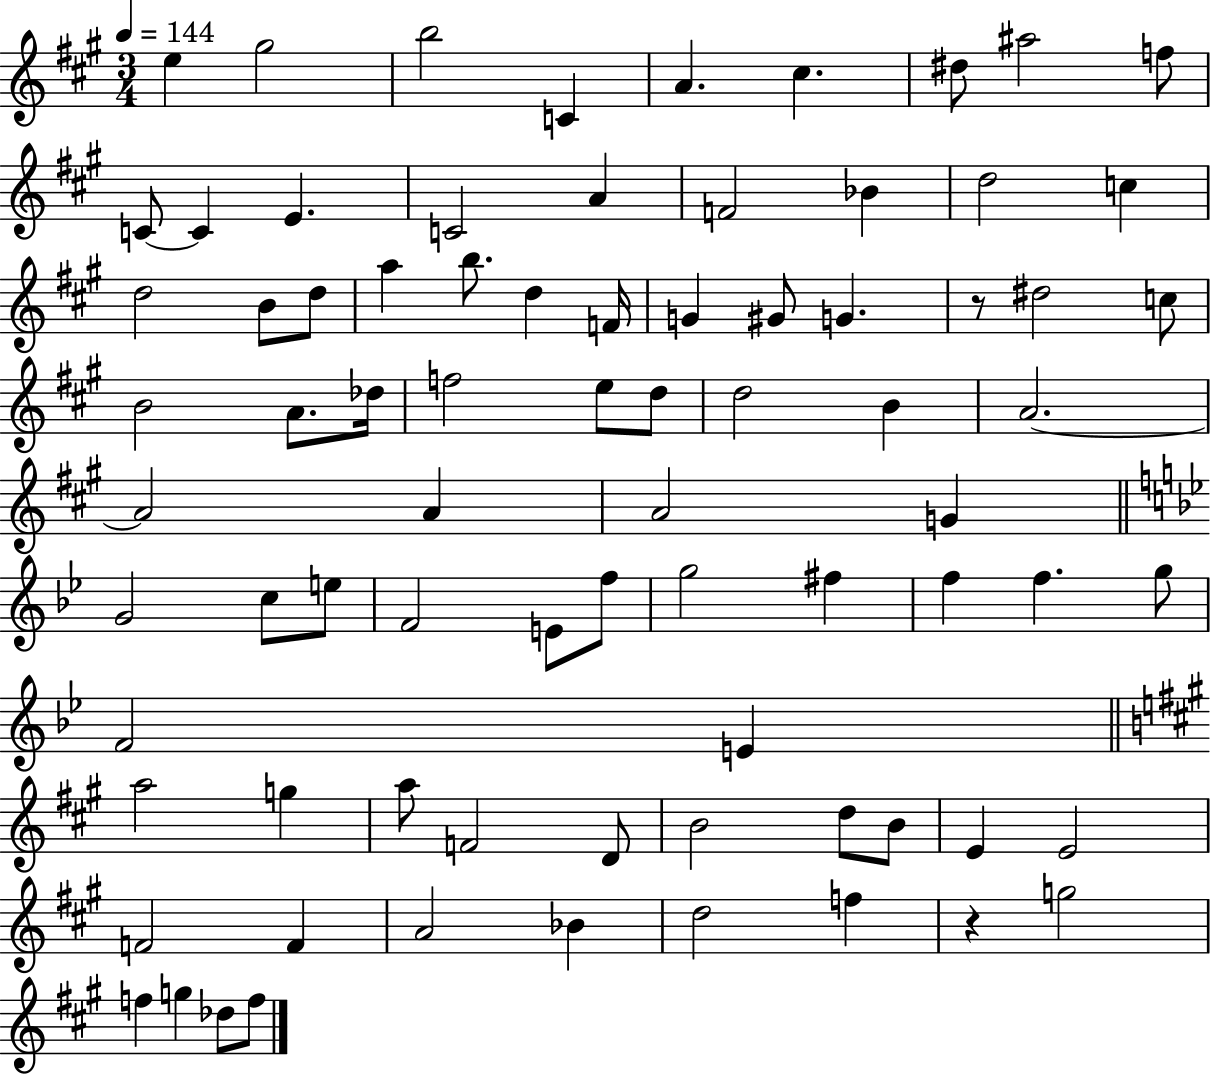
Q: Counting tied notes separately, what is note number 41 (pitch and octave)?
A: A4